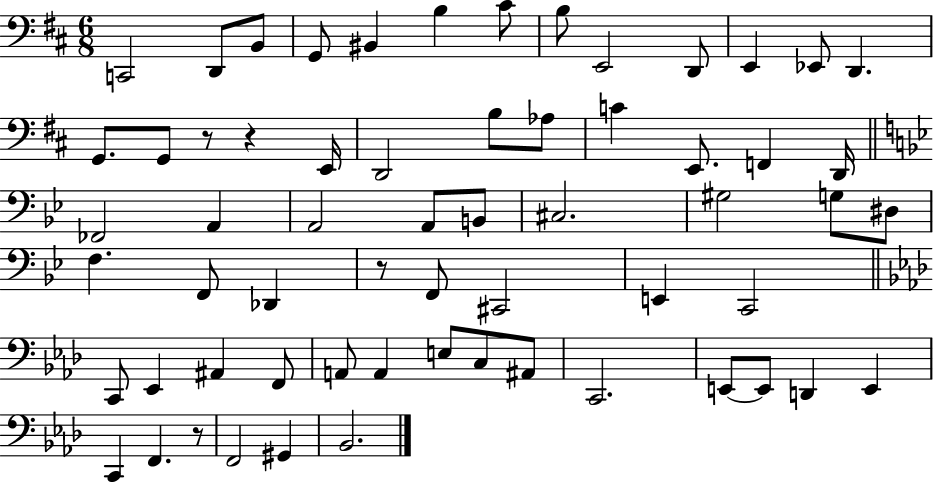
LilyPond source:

{
  \clef bass
  \numericTimeSignature
  \time 6/8
  \key d \major
  c,2 d,8 b,8 | g,8 bis,4 b4 cis'8 | b8 e,2 d,8 | e,4 ees,8 d,4. | \break g,8. g,8 r8 r4 e,16 | d,2 b8 aes8 | c'4 e,8. f,4 d,16 | \bar "||" \break \key g \minor fes,2 a,4 | a,2 a,8 b,8 | cis2. | gis2 g8 dis8 | \break f4. f,8 des,4 | r8 f,8 cis,2 | e,4 c,2 | \bar "||" \break \key aes \major c,8 ees,4 ais,4 f,8 | a,8 a,4 e8 c8 ais,8 | c,2. | e,8~ e,8 d,4 e,4 | \break c,4 f,4. r8 | f,2 gis,4 | bes,2. | \bar "|."
}